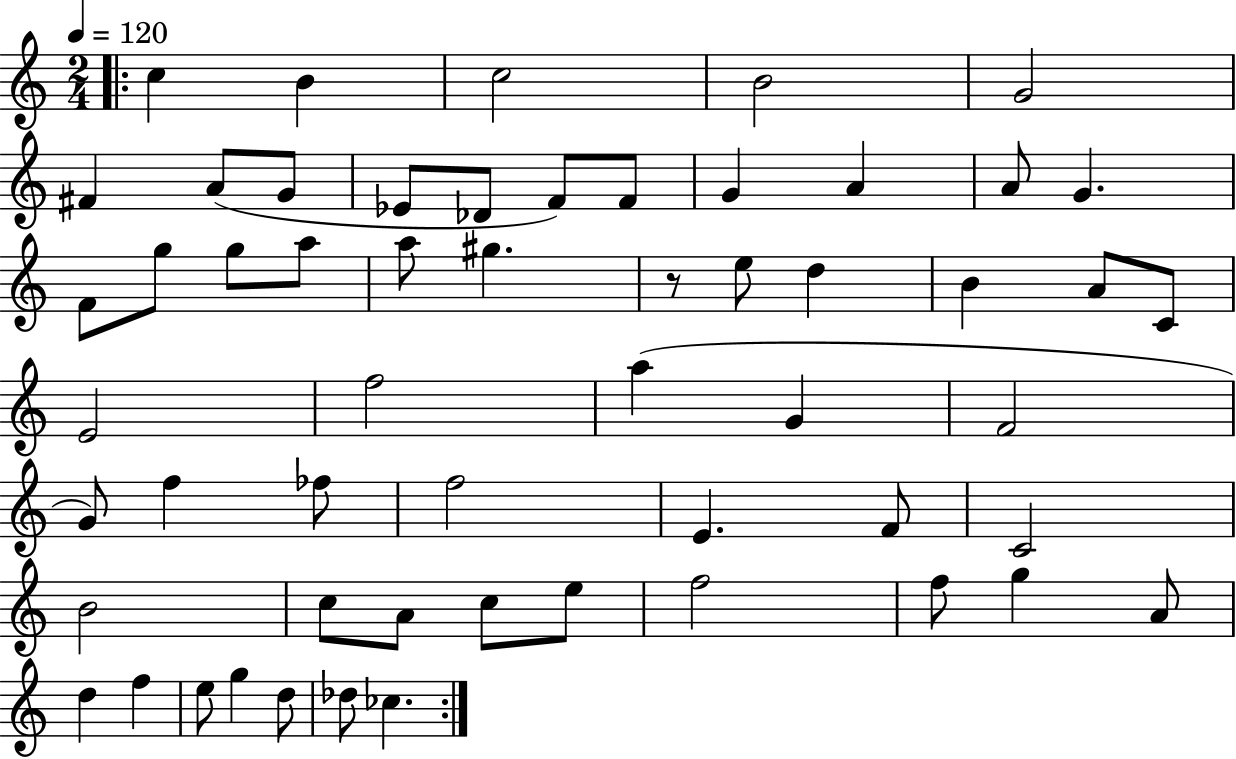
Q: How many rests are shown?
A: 1